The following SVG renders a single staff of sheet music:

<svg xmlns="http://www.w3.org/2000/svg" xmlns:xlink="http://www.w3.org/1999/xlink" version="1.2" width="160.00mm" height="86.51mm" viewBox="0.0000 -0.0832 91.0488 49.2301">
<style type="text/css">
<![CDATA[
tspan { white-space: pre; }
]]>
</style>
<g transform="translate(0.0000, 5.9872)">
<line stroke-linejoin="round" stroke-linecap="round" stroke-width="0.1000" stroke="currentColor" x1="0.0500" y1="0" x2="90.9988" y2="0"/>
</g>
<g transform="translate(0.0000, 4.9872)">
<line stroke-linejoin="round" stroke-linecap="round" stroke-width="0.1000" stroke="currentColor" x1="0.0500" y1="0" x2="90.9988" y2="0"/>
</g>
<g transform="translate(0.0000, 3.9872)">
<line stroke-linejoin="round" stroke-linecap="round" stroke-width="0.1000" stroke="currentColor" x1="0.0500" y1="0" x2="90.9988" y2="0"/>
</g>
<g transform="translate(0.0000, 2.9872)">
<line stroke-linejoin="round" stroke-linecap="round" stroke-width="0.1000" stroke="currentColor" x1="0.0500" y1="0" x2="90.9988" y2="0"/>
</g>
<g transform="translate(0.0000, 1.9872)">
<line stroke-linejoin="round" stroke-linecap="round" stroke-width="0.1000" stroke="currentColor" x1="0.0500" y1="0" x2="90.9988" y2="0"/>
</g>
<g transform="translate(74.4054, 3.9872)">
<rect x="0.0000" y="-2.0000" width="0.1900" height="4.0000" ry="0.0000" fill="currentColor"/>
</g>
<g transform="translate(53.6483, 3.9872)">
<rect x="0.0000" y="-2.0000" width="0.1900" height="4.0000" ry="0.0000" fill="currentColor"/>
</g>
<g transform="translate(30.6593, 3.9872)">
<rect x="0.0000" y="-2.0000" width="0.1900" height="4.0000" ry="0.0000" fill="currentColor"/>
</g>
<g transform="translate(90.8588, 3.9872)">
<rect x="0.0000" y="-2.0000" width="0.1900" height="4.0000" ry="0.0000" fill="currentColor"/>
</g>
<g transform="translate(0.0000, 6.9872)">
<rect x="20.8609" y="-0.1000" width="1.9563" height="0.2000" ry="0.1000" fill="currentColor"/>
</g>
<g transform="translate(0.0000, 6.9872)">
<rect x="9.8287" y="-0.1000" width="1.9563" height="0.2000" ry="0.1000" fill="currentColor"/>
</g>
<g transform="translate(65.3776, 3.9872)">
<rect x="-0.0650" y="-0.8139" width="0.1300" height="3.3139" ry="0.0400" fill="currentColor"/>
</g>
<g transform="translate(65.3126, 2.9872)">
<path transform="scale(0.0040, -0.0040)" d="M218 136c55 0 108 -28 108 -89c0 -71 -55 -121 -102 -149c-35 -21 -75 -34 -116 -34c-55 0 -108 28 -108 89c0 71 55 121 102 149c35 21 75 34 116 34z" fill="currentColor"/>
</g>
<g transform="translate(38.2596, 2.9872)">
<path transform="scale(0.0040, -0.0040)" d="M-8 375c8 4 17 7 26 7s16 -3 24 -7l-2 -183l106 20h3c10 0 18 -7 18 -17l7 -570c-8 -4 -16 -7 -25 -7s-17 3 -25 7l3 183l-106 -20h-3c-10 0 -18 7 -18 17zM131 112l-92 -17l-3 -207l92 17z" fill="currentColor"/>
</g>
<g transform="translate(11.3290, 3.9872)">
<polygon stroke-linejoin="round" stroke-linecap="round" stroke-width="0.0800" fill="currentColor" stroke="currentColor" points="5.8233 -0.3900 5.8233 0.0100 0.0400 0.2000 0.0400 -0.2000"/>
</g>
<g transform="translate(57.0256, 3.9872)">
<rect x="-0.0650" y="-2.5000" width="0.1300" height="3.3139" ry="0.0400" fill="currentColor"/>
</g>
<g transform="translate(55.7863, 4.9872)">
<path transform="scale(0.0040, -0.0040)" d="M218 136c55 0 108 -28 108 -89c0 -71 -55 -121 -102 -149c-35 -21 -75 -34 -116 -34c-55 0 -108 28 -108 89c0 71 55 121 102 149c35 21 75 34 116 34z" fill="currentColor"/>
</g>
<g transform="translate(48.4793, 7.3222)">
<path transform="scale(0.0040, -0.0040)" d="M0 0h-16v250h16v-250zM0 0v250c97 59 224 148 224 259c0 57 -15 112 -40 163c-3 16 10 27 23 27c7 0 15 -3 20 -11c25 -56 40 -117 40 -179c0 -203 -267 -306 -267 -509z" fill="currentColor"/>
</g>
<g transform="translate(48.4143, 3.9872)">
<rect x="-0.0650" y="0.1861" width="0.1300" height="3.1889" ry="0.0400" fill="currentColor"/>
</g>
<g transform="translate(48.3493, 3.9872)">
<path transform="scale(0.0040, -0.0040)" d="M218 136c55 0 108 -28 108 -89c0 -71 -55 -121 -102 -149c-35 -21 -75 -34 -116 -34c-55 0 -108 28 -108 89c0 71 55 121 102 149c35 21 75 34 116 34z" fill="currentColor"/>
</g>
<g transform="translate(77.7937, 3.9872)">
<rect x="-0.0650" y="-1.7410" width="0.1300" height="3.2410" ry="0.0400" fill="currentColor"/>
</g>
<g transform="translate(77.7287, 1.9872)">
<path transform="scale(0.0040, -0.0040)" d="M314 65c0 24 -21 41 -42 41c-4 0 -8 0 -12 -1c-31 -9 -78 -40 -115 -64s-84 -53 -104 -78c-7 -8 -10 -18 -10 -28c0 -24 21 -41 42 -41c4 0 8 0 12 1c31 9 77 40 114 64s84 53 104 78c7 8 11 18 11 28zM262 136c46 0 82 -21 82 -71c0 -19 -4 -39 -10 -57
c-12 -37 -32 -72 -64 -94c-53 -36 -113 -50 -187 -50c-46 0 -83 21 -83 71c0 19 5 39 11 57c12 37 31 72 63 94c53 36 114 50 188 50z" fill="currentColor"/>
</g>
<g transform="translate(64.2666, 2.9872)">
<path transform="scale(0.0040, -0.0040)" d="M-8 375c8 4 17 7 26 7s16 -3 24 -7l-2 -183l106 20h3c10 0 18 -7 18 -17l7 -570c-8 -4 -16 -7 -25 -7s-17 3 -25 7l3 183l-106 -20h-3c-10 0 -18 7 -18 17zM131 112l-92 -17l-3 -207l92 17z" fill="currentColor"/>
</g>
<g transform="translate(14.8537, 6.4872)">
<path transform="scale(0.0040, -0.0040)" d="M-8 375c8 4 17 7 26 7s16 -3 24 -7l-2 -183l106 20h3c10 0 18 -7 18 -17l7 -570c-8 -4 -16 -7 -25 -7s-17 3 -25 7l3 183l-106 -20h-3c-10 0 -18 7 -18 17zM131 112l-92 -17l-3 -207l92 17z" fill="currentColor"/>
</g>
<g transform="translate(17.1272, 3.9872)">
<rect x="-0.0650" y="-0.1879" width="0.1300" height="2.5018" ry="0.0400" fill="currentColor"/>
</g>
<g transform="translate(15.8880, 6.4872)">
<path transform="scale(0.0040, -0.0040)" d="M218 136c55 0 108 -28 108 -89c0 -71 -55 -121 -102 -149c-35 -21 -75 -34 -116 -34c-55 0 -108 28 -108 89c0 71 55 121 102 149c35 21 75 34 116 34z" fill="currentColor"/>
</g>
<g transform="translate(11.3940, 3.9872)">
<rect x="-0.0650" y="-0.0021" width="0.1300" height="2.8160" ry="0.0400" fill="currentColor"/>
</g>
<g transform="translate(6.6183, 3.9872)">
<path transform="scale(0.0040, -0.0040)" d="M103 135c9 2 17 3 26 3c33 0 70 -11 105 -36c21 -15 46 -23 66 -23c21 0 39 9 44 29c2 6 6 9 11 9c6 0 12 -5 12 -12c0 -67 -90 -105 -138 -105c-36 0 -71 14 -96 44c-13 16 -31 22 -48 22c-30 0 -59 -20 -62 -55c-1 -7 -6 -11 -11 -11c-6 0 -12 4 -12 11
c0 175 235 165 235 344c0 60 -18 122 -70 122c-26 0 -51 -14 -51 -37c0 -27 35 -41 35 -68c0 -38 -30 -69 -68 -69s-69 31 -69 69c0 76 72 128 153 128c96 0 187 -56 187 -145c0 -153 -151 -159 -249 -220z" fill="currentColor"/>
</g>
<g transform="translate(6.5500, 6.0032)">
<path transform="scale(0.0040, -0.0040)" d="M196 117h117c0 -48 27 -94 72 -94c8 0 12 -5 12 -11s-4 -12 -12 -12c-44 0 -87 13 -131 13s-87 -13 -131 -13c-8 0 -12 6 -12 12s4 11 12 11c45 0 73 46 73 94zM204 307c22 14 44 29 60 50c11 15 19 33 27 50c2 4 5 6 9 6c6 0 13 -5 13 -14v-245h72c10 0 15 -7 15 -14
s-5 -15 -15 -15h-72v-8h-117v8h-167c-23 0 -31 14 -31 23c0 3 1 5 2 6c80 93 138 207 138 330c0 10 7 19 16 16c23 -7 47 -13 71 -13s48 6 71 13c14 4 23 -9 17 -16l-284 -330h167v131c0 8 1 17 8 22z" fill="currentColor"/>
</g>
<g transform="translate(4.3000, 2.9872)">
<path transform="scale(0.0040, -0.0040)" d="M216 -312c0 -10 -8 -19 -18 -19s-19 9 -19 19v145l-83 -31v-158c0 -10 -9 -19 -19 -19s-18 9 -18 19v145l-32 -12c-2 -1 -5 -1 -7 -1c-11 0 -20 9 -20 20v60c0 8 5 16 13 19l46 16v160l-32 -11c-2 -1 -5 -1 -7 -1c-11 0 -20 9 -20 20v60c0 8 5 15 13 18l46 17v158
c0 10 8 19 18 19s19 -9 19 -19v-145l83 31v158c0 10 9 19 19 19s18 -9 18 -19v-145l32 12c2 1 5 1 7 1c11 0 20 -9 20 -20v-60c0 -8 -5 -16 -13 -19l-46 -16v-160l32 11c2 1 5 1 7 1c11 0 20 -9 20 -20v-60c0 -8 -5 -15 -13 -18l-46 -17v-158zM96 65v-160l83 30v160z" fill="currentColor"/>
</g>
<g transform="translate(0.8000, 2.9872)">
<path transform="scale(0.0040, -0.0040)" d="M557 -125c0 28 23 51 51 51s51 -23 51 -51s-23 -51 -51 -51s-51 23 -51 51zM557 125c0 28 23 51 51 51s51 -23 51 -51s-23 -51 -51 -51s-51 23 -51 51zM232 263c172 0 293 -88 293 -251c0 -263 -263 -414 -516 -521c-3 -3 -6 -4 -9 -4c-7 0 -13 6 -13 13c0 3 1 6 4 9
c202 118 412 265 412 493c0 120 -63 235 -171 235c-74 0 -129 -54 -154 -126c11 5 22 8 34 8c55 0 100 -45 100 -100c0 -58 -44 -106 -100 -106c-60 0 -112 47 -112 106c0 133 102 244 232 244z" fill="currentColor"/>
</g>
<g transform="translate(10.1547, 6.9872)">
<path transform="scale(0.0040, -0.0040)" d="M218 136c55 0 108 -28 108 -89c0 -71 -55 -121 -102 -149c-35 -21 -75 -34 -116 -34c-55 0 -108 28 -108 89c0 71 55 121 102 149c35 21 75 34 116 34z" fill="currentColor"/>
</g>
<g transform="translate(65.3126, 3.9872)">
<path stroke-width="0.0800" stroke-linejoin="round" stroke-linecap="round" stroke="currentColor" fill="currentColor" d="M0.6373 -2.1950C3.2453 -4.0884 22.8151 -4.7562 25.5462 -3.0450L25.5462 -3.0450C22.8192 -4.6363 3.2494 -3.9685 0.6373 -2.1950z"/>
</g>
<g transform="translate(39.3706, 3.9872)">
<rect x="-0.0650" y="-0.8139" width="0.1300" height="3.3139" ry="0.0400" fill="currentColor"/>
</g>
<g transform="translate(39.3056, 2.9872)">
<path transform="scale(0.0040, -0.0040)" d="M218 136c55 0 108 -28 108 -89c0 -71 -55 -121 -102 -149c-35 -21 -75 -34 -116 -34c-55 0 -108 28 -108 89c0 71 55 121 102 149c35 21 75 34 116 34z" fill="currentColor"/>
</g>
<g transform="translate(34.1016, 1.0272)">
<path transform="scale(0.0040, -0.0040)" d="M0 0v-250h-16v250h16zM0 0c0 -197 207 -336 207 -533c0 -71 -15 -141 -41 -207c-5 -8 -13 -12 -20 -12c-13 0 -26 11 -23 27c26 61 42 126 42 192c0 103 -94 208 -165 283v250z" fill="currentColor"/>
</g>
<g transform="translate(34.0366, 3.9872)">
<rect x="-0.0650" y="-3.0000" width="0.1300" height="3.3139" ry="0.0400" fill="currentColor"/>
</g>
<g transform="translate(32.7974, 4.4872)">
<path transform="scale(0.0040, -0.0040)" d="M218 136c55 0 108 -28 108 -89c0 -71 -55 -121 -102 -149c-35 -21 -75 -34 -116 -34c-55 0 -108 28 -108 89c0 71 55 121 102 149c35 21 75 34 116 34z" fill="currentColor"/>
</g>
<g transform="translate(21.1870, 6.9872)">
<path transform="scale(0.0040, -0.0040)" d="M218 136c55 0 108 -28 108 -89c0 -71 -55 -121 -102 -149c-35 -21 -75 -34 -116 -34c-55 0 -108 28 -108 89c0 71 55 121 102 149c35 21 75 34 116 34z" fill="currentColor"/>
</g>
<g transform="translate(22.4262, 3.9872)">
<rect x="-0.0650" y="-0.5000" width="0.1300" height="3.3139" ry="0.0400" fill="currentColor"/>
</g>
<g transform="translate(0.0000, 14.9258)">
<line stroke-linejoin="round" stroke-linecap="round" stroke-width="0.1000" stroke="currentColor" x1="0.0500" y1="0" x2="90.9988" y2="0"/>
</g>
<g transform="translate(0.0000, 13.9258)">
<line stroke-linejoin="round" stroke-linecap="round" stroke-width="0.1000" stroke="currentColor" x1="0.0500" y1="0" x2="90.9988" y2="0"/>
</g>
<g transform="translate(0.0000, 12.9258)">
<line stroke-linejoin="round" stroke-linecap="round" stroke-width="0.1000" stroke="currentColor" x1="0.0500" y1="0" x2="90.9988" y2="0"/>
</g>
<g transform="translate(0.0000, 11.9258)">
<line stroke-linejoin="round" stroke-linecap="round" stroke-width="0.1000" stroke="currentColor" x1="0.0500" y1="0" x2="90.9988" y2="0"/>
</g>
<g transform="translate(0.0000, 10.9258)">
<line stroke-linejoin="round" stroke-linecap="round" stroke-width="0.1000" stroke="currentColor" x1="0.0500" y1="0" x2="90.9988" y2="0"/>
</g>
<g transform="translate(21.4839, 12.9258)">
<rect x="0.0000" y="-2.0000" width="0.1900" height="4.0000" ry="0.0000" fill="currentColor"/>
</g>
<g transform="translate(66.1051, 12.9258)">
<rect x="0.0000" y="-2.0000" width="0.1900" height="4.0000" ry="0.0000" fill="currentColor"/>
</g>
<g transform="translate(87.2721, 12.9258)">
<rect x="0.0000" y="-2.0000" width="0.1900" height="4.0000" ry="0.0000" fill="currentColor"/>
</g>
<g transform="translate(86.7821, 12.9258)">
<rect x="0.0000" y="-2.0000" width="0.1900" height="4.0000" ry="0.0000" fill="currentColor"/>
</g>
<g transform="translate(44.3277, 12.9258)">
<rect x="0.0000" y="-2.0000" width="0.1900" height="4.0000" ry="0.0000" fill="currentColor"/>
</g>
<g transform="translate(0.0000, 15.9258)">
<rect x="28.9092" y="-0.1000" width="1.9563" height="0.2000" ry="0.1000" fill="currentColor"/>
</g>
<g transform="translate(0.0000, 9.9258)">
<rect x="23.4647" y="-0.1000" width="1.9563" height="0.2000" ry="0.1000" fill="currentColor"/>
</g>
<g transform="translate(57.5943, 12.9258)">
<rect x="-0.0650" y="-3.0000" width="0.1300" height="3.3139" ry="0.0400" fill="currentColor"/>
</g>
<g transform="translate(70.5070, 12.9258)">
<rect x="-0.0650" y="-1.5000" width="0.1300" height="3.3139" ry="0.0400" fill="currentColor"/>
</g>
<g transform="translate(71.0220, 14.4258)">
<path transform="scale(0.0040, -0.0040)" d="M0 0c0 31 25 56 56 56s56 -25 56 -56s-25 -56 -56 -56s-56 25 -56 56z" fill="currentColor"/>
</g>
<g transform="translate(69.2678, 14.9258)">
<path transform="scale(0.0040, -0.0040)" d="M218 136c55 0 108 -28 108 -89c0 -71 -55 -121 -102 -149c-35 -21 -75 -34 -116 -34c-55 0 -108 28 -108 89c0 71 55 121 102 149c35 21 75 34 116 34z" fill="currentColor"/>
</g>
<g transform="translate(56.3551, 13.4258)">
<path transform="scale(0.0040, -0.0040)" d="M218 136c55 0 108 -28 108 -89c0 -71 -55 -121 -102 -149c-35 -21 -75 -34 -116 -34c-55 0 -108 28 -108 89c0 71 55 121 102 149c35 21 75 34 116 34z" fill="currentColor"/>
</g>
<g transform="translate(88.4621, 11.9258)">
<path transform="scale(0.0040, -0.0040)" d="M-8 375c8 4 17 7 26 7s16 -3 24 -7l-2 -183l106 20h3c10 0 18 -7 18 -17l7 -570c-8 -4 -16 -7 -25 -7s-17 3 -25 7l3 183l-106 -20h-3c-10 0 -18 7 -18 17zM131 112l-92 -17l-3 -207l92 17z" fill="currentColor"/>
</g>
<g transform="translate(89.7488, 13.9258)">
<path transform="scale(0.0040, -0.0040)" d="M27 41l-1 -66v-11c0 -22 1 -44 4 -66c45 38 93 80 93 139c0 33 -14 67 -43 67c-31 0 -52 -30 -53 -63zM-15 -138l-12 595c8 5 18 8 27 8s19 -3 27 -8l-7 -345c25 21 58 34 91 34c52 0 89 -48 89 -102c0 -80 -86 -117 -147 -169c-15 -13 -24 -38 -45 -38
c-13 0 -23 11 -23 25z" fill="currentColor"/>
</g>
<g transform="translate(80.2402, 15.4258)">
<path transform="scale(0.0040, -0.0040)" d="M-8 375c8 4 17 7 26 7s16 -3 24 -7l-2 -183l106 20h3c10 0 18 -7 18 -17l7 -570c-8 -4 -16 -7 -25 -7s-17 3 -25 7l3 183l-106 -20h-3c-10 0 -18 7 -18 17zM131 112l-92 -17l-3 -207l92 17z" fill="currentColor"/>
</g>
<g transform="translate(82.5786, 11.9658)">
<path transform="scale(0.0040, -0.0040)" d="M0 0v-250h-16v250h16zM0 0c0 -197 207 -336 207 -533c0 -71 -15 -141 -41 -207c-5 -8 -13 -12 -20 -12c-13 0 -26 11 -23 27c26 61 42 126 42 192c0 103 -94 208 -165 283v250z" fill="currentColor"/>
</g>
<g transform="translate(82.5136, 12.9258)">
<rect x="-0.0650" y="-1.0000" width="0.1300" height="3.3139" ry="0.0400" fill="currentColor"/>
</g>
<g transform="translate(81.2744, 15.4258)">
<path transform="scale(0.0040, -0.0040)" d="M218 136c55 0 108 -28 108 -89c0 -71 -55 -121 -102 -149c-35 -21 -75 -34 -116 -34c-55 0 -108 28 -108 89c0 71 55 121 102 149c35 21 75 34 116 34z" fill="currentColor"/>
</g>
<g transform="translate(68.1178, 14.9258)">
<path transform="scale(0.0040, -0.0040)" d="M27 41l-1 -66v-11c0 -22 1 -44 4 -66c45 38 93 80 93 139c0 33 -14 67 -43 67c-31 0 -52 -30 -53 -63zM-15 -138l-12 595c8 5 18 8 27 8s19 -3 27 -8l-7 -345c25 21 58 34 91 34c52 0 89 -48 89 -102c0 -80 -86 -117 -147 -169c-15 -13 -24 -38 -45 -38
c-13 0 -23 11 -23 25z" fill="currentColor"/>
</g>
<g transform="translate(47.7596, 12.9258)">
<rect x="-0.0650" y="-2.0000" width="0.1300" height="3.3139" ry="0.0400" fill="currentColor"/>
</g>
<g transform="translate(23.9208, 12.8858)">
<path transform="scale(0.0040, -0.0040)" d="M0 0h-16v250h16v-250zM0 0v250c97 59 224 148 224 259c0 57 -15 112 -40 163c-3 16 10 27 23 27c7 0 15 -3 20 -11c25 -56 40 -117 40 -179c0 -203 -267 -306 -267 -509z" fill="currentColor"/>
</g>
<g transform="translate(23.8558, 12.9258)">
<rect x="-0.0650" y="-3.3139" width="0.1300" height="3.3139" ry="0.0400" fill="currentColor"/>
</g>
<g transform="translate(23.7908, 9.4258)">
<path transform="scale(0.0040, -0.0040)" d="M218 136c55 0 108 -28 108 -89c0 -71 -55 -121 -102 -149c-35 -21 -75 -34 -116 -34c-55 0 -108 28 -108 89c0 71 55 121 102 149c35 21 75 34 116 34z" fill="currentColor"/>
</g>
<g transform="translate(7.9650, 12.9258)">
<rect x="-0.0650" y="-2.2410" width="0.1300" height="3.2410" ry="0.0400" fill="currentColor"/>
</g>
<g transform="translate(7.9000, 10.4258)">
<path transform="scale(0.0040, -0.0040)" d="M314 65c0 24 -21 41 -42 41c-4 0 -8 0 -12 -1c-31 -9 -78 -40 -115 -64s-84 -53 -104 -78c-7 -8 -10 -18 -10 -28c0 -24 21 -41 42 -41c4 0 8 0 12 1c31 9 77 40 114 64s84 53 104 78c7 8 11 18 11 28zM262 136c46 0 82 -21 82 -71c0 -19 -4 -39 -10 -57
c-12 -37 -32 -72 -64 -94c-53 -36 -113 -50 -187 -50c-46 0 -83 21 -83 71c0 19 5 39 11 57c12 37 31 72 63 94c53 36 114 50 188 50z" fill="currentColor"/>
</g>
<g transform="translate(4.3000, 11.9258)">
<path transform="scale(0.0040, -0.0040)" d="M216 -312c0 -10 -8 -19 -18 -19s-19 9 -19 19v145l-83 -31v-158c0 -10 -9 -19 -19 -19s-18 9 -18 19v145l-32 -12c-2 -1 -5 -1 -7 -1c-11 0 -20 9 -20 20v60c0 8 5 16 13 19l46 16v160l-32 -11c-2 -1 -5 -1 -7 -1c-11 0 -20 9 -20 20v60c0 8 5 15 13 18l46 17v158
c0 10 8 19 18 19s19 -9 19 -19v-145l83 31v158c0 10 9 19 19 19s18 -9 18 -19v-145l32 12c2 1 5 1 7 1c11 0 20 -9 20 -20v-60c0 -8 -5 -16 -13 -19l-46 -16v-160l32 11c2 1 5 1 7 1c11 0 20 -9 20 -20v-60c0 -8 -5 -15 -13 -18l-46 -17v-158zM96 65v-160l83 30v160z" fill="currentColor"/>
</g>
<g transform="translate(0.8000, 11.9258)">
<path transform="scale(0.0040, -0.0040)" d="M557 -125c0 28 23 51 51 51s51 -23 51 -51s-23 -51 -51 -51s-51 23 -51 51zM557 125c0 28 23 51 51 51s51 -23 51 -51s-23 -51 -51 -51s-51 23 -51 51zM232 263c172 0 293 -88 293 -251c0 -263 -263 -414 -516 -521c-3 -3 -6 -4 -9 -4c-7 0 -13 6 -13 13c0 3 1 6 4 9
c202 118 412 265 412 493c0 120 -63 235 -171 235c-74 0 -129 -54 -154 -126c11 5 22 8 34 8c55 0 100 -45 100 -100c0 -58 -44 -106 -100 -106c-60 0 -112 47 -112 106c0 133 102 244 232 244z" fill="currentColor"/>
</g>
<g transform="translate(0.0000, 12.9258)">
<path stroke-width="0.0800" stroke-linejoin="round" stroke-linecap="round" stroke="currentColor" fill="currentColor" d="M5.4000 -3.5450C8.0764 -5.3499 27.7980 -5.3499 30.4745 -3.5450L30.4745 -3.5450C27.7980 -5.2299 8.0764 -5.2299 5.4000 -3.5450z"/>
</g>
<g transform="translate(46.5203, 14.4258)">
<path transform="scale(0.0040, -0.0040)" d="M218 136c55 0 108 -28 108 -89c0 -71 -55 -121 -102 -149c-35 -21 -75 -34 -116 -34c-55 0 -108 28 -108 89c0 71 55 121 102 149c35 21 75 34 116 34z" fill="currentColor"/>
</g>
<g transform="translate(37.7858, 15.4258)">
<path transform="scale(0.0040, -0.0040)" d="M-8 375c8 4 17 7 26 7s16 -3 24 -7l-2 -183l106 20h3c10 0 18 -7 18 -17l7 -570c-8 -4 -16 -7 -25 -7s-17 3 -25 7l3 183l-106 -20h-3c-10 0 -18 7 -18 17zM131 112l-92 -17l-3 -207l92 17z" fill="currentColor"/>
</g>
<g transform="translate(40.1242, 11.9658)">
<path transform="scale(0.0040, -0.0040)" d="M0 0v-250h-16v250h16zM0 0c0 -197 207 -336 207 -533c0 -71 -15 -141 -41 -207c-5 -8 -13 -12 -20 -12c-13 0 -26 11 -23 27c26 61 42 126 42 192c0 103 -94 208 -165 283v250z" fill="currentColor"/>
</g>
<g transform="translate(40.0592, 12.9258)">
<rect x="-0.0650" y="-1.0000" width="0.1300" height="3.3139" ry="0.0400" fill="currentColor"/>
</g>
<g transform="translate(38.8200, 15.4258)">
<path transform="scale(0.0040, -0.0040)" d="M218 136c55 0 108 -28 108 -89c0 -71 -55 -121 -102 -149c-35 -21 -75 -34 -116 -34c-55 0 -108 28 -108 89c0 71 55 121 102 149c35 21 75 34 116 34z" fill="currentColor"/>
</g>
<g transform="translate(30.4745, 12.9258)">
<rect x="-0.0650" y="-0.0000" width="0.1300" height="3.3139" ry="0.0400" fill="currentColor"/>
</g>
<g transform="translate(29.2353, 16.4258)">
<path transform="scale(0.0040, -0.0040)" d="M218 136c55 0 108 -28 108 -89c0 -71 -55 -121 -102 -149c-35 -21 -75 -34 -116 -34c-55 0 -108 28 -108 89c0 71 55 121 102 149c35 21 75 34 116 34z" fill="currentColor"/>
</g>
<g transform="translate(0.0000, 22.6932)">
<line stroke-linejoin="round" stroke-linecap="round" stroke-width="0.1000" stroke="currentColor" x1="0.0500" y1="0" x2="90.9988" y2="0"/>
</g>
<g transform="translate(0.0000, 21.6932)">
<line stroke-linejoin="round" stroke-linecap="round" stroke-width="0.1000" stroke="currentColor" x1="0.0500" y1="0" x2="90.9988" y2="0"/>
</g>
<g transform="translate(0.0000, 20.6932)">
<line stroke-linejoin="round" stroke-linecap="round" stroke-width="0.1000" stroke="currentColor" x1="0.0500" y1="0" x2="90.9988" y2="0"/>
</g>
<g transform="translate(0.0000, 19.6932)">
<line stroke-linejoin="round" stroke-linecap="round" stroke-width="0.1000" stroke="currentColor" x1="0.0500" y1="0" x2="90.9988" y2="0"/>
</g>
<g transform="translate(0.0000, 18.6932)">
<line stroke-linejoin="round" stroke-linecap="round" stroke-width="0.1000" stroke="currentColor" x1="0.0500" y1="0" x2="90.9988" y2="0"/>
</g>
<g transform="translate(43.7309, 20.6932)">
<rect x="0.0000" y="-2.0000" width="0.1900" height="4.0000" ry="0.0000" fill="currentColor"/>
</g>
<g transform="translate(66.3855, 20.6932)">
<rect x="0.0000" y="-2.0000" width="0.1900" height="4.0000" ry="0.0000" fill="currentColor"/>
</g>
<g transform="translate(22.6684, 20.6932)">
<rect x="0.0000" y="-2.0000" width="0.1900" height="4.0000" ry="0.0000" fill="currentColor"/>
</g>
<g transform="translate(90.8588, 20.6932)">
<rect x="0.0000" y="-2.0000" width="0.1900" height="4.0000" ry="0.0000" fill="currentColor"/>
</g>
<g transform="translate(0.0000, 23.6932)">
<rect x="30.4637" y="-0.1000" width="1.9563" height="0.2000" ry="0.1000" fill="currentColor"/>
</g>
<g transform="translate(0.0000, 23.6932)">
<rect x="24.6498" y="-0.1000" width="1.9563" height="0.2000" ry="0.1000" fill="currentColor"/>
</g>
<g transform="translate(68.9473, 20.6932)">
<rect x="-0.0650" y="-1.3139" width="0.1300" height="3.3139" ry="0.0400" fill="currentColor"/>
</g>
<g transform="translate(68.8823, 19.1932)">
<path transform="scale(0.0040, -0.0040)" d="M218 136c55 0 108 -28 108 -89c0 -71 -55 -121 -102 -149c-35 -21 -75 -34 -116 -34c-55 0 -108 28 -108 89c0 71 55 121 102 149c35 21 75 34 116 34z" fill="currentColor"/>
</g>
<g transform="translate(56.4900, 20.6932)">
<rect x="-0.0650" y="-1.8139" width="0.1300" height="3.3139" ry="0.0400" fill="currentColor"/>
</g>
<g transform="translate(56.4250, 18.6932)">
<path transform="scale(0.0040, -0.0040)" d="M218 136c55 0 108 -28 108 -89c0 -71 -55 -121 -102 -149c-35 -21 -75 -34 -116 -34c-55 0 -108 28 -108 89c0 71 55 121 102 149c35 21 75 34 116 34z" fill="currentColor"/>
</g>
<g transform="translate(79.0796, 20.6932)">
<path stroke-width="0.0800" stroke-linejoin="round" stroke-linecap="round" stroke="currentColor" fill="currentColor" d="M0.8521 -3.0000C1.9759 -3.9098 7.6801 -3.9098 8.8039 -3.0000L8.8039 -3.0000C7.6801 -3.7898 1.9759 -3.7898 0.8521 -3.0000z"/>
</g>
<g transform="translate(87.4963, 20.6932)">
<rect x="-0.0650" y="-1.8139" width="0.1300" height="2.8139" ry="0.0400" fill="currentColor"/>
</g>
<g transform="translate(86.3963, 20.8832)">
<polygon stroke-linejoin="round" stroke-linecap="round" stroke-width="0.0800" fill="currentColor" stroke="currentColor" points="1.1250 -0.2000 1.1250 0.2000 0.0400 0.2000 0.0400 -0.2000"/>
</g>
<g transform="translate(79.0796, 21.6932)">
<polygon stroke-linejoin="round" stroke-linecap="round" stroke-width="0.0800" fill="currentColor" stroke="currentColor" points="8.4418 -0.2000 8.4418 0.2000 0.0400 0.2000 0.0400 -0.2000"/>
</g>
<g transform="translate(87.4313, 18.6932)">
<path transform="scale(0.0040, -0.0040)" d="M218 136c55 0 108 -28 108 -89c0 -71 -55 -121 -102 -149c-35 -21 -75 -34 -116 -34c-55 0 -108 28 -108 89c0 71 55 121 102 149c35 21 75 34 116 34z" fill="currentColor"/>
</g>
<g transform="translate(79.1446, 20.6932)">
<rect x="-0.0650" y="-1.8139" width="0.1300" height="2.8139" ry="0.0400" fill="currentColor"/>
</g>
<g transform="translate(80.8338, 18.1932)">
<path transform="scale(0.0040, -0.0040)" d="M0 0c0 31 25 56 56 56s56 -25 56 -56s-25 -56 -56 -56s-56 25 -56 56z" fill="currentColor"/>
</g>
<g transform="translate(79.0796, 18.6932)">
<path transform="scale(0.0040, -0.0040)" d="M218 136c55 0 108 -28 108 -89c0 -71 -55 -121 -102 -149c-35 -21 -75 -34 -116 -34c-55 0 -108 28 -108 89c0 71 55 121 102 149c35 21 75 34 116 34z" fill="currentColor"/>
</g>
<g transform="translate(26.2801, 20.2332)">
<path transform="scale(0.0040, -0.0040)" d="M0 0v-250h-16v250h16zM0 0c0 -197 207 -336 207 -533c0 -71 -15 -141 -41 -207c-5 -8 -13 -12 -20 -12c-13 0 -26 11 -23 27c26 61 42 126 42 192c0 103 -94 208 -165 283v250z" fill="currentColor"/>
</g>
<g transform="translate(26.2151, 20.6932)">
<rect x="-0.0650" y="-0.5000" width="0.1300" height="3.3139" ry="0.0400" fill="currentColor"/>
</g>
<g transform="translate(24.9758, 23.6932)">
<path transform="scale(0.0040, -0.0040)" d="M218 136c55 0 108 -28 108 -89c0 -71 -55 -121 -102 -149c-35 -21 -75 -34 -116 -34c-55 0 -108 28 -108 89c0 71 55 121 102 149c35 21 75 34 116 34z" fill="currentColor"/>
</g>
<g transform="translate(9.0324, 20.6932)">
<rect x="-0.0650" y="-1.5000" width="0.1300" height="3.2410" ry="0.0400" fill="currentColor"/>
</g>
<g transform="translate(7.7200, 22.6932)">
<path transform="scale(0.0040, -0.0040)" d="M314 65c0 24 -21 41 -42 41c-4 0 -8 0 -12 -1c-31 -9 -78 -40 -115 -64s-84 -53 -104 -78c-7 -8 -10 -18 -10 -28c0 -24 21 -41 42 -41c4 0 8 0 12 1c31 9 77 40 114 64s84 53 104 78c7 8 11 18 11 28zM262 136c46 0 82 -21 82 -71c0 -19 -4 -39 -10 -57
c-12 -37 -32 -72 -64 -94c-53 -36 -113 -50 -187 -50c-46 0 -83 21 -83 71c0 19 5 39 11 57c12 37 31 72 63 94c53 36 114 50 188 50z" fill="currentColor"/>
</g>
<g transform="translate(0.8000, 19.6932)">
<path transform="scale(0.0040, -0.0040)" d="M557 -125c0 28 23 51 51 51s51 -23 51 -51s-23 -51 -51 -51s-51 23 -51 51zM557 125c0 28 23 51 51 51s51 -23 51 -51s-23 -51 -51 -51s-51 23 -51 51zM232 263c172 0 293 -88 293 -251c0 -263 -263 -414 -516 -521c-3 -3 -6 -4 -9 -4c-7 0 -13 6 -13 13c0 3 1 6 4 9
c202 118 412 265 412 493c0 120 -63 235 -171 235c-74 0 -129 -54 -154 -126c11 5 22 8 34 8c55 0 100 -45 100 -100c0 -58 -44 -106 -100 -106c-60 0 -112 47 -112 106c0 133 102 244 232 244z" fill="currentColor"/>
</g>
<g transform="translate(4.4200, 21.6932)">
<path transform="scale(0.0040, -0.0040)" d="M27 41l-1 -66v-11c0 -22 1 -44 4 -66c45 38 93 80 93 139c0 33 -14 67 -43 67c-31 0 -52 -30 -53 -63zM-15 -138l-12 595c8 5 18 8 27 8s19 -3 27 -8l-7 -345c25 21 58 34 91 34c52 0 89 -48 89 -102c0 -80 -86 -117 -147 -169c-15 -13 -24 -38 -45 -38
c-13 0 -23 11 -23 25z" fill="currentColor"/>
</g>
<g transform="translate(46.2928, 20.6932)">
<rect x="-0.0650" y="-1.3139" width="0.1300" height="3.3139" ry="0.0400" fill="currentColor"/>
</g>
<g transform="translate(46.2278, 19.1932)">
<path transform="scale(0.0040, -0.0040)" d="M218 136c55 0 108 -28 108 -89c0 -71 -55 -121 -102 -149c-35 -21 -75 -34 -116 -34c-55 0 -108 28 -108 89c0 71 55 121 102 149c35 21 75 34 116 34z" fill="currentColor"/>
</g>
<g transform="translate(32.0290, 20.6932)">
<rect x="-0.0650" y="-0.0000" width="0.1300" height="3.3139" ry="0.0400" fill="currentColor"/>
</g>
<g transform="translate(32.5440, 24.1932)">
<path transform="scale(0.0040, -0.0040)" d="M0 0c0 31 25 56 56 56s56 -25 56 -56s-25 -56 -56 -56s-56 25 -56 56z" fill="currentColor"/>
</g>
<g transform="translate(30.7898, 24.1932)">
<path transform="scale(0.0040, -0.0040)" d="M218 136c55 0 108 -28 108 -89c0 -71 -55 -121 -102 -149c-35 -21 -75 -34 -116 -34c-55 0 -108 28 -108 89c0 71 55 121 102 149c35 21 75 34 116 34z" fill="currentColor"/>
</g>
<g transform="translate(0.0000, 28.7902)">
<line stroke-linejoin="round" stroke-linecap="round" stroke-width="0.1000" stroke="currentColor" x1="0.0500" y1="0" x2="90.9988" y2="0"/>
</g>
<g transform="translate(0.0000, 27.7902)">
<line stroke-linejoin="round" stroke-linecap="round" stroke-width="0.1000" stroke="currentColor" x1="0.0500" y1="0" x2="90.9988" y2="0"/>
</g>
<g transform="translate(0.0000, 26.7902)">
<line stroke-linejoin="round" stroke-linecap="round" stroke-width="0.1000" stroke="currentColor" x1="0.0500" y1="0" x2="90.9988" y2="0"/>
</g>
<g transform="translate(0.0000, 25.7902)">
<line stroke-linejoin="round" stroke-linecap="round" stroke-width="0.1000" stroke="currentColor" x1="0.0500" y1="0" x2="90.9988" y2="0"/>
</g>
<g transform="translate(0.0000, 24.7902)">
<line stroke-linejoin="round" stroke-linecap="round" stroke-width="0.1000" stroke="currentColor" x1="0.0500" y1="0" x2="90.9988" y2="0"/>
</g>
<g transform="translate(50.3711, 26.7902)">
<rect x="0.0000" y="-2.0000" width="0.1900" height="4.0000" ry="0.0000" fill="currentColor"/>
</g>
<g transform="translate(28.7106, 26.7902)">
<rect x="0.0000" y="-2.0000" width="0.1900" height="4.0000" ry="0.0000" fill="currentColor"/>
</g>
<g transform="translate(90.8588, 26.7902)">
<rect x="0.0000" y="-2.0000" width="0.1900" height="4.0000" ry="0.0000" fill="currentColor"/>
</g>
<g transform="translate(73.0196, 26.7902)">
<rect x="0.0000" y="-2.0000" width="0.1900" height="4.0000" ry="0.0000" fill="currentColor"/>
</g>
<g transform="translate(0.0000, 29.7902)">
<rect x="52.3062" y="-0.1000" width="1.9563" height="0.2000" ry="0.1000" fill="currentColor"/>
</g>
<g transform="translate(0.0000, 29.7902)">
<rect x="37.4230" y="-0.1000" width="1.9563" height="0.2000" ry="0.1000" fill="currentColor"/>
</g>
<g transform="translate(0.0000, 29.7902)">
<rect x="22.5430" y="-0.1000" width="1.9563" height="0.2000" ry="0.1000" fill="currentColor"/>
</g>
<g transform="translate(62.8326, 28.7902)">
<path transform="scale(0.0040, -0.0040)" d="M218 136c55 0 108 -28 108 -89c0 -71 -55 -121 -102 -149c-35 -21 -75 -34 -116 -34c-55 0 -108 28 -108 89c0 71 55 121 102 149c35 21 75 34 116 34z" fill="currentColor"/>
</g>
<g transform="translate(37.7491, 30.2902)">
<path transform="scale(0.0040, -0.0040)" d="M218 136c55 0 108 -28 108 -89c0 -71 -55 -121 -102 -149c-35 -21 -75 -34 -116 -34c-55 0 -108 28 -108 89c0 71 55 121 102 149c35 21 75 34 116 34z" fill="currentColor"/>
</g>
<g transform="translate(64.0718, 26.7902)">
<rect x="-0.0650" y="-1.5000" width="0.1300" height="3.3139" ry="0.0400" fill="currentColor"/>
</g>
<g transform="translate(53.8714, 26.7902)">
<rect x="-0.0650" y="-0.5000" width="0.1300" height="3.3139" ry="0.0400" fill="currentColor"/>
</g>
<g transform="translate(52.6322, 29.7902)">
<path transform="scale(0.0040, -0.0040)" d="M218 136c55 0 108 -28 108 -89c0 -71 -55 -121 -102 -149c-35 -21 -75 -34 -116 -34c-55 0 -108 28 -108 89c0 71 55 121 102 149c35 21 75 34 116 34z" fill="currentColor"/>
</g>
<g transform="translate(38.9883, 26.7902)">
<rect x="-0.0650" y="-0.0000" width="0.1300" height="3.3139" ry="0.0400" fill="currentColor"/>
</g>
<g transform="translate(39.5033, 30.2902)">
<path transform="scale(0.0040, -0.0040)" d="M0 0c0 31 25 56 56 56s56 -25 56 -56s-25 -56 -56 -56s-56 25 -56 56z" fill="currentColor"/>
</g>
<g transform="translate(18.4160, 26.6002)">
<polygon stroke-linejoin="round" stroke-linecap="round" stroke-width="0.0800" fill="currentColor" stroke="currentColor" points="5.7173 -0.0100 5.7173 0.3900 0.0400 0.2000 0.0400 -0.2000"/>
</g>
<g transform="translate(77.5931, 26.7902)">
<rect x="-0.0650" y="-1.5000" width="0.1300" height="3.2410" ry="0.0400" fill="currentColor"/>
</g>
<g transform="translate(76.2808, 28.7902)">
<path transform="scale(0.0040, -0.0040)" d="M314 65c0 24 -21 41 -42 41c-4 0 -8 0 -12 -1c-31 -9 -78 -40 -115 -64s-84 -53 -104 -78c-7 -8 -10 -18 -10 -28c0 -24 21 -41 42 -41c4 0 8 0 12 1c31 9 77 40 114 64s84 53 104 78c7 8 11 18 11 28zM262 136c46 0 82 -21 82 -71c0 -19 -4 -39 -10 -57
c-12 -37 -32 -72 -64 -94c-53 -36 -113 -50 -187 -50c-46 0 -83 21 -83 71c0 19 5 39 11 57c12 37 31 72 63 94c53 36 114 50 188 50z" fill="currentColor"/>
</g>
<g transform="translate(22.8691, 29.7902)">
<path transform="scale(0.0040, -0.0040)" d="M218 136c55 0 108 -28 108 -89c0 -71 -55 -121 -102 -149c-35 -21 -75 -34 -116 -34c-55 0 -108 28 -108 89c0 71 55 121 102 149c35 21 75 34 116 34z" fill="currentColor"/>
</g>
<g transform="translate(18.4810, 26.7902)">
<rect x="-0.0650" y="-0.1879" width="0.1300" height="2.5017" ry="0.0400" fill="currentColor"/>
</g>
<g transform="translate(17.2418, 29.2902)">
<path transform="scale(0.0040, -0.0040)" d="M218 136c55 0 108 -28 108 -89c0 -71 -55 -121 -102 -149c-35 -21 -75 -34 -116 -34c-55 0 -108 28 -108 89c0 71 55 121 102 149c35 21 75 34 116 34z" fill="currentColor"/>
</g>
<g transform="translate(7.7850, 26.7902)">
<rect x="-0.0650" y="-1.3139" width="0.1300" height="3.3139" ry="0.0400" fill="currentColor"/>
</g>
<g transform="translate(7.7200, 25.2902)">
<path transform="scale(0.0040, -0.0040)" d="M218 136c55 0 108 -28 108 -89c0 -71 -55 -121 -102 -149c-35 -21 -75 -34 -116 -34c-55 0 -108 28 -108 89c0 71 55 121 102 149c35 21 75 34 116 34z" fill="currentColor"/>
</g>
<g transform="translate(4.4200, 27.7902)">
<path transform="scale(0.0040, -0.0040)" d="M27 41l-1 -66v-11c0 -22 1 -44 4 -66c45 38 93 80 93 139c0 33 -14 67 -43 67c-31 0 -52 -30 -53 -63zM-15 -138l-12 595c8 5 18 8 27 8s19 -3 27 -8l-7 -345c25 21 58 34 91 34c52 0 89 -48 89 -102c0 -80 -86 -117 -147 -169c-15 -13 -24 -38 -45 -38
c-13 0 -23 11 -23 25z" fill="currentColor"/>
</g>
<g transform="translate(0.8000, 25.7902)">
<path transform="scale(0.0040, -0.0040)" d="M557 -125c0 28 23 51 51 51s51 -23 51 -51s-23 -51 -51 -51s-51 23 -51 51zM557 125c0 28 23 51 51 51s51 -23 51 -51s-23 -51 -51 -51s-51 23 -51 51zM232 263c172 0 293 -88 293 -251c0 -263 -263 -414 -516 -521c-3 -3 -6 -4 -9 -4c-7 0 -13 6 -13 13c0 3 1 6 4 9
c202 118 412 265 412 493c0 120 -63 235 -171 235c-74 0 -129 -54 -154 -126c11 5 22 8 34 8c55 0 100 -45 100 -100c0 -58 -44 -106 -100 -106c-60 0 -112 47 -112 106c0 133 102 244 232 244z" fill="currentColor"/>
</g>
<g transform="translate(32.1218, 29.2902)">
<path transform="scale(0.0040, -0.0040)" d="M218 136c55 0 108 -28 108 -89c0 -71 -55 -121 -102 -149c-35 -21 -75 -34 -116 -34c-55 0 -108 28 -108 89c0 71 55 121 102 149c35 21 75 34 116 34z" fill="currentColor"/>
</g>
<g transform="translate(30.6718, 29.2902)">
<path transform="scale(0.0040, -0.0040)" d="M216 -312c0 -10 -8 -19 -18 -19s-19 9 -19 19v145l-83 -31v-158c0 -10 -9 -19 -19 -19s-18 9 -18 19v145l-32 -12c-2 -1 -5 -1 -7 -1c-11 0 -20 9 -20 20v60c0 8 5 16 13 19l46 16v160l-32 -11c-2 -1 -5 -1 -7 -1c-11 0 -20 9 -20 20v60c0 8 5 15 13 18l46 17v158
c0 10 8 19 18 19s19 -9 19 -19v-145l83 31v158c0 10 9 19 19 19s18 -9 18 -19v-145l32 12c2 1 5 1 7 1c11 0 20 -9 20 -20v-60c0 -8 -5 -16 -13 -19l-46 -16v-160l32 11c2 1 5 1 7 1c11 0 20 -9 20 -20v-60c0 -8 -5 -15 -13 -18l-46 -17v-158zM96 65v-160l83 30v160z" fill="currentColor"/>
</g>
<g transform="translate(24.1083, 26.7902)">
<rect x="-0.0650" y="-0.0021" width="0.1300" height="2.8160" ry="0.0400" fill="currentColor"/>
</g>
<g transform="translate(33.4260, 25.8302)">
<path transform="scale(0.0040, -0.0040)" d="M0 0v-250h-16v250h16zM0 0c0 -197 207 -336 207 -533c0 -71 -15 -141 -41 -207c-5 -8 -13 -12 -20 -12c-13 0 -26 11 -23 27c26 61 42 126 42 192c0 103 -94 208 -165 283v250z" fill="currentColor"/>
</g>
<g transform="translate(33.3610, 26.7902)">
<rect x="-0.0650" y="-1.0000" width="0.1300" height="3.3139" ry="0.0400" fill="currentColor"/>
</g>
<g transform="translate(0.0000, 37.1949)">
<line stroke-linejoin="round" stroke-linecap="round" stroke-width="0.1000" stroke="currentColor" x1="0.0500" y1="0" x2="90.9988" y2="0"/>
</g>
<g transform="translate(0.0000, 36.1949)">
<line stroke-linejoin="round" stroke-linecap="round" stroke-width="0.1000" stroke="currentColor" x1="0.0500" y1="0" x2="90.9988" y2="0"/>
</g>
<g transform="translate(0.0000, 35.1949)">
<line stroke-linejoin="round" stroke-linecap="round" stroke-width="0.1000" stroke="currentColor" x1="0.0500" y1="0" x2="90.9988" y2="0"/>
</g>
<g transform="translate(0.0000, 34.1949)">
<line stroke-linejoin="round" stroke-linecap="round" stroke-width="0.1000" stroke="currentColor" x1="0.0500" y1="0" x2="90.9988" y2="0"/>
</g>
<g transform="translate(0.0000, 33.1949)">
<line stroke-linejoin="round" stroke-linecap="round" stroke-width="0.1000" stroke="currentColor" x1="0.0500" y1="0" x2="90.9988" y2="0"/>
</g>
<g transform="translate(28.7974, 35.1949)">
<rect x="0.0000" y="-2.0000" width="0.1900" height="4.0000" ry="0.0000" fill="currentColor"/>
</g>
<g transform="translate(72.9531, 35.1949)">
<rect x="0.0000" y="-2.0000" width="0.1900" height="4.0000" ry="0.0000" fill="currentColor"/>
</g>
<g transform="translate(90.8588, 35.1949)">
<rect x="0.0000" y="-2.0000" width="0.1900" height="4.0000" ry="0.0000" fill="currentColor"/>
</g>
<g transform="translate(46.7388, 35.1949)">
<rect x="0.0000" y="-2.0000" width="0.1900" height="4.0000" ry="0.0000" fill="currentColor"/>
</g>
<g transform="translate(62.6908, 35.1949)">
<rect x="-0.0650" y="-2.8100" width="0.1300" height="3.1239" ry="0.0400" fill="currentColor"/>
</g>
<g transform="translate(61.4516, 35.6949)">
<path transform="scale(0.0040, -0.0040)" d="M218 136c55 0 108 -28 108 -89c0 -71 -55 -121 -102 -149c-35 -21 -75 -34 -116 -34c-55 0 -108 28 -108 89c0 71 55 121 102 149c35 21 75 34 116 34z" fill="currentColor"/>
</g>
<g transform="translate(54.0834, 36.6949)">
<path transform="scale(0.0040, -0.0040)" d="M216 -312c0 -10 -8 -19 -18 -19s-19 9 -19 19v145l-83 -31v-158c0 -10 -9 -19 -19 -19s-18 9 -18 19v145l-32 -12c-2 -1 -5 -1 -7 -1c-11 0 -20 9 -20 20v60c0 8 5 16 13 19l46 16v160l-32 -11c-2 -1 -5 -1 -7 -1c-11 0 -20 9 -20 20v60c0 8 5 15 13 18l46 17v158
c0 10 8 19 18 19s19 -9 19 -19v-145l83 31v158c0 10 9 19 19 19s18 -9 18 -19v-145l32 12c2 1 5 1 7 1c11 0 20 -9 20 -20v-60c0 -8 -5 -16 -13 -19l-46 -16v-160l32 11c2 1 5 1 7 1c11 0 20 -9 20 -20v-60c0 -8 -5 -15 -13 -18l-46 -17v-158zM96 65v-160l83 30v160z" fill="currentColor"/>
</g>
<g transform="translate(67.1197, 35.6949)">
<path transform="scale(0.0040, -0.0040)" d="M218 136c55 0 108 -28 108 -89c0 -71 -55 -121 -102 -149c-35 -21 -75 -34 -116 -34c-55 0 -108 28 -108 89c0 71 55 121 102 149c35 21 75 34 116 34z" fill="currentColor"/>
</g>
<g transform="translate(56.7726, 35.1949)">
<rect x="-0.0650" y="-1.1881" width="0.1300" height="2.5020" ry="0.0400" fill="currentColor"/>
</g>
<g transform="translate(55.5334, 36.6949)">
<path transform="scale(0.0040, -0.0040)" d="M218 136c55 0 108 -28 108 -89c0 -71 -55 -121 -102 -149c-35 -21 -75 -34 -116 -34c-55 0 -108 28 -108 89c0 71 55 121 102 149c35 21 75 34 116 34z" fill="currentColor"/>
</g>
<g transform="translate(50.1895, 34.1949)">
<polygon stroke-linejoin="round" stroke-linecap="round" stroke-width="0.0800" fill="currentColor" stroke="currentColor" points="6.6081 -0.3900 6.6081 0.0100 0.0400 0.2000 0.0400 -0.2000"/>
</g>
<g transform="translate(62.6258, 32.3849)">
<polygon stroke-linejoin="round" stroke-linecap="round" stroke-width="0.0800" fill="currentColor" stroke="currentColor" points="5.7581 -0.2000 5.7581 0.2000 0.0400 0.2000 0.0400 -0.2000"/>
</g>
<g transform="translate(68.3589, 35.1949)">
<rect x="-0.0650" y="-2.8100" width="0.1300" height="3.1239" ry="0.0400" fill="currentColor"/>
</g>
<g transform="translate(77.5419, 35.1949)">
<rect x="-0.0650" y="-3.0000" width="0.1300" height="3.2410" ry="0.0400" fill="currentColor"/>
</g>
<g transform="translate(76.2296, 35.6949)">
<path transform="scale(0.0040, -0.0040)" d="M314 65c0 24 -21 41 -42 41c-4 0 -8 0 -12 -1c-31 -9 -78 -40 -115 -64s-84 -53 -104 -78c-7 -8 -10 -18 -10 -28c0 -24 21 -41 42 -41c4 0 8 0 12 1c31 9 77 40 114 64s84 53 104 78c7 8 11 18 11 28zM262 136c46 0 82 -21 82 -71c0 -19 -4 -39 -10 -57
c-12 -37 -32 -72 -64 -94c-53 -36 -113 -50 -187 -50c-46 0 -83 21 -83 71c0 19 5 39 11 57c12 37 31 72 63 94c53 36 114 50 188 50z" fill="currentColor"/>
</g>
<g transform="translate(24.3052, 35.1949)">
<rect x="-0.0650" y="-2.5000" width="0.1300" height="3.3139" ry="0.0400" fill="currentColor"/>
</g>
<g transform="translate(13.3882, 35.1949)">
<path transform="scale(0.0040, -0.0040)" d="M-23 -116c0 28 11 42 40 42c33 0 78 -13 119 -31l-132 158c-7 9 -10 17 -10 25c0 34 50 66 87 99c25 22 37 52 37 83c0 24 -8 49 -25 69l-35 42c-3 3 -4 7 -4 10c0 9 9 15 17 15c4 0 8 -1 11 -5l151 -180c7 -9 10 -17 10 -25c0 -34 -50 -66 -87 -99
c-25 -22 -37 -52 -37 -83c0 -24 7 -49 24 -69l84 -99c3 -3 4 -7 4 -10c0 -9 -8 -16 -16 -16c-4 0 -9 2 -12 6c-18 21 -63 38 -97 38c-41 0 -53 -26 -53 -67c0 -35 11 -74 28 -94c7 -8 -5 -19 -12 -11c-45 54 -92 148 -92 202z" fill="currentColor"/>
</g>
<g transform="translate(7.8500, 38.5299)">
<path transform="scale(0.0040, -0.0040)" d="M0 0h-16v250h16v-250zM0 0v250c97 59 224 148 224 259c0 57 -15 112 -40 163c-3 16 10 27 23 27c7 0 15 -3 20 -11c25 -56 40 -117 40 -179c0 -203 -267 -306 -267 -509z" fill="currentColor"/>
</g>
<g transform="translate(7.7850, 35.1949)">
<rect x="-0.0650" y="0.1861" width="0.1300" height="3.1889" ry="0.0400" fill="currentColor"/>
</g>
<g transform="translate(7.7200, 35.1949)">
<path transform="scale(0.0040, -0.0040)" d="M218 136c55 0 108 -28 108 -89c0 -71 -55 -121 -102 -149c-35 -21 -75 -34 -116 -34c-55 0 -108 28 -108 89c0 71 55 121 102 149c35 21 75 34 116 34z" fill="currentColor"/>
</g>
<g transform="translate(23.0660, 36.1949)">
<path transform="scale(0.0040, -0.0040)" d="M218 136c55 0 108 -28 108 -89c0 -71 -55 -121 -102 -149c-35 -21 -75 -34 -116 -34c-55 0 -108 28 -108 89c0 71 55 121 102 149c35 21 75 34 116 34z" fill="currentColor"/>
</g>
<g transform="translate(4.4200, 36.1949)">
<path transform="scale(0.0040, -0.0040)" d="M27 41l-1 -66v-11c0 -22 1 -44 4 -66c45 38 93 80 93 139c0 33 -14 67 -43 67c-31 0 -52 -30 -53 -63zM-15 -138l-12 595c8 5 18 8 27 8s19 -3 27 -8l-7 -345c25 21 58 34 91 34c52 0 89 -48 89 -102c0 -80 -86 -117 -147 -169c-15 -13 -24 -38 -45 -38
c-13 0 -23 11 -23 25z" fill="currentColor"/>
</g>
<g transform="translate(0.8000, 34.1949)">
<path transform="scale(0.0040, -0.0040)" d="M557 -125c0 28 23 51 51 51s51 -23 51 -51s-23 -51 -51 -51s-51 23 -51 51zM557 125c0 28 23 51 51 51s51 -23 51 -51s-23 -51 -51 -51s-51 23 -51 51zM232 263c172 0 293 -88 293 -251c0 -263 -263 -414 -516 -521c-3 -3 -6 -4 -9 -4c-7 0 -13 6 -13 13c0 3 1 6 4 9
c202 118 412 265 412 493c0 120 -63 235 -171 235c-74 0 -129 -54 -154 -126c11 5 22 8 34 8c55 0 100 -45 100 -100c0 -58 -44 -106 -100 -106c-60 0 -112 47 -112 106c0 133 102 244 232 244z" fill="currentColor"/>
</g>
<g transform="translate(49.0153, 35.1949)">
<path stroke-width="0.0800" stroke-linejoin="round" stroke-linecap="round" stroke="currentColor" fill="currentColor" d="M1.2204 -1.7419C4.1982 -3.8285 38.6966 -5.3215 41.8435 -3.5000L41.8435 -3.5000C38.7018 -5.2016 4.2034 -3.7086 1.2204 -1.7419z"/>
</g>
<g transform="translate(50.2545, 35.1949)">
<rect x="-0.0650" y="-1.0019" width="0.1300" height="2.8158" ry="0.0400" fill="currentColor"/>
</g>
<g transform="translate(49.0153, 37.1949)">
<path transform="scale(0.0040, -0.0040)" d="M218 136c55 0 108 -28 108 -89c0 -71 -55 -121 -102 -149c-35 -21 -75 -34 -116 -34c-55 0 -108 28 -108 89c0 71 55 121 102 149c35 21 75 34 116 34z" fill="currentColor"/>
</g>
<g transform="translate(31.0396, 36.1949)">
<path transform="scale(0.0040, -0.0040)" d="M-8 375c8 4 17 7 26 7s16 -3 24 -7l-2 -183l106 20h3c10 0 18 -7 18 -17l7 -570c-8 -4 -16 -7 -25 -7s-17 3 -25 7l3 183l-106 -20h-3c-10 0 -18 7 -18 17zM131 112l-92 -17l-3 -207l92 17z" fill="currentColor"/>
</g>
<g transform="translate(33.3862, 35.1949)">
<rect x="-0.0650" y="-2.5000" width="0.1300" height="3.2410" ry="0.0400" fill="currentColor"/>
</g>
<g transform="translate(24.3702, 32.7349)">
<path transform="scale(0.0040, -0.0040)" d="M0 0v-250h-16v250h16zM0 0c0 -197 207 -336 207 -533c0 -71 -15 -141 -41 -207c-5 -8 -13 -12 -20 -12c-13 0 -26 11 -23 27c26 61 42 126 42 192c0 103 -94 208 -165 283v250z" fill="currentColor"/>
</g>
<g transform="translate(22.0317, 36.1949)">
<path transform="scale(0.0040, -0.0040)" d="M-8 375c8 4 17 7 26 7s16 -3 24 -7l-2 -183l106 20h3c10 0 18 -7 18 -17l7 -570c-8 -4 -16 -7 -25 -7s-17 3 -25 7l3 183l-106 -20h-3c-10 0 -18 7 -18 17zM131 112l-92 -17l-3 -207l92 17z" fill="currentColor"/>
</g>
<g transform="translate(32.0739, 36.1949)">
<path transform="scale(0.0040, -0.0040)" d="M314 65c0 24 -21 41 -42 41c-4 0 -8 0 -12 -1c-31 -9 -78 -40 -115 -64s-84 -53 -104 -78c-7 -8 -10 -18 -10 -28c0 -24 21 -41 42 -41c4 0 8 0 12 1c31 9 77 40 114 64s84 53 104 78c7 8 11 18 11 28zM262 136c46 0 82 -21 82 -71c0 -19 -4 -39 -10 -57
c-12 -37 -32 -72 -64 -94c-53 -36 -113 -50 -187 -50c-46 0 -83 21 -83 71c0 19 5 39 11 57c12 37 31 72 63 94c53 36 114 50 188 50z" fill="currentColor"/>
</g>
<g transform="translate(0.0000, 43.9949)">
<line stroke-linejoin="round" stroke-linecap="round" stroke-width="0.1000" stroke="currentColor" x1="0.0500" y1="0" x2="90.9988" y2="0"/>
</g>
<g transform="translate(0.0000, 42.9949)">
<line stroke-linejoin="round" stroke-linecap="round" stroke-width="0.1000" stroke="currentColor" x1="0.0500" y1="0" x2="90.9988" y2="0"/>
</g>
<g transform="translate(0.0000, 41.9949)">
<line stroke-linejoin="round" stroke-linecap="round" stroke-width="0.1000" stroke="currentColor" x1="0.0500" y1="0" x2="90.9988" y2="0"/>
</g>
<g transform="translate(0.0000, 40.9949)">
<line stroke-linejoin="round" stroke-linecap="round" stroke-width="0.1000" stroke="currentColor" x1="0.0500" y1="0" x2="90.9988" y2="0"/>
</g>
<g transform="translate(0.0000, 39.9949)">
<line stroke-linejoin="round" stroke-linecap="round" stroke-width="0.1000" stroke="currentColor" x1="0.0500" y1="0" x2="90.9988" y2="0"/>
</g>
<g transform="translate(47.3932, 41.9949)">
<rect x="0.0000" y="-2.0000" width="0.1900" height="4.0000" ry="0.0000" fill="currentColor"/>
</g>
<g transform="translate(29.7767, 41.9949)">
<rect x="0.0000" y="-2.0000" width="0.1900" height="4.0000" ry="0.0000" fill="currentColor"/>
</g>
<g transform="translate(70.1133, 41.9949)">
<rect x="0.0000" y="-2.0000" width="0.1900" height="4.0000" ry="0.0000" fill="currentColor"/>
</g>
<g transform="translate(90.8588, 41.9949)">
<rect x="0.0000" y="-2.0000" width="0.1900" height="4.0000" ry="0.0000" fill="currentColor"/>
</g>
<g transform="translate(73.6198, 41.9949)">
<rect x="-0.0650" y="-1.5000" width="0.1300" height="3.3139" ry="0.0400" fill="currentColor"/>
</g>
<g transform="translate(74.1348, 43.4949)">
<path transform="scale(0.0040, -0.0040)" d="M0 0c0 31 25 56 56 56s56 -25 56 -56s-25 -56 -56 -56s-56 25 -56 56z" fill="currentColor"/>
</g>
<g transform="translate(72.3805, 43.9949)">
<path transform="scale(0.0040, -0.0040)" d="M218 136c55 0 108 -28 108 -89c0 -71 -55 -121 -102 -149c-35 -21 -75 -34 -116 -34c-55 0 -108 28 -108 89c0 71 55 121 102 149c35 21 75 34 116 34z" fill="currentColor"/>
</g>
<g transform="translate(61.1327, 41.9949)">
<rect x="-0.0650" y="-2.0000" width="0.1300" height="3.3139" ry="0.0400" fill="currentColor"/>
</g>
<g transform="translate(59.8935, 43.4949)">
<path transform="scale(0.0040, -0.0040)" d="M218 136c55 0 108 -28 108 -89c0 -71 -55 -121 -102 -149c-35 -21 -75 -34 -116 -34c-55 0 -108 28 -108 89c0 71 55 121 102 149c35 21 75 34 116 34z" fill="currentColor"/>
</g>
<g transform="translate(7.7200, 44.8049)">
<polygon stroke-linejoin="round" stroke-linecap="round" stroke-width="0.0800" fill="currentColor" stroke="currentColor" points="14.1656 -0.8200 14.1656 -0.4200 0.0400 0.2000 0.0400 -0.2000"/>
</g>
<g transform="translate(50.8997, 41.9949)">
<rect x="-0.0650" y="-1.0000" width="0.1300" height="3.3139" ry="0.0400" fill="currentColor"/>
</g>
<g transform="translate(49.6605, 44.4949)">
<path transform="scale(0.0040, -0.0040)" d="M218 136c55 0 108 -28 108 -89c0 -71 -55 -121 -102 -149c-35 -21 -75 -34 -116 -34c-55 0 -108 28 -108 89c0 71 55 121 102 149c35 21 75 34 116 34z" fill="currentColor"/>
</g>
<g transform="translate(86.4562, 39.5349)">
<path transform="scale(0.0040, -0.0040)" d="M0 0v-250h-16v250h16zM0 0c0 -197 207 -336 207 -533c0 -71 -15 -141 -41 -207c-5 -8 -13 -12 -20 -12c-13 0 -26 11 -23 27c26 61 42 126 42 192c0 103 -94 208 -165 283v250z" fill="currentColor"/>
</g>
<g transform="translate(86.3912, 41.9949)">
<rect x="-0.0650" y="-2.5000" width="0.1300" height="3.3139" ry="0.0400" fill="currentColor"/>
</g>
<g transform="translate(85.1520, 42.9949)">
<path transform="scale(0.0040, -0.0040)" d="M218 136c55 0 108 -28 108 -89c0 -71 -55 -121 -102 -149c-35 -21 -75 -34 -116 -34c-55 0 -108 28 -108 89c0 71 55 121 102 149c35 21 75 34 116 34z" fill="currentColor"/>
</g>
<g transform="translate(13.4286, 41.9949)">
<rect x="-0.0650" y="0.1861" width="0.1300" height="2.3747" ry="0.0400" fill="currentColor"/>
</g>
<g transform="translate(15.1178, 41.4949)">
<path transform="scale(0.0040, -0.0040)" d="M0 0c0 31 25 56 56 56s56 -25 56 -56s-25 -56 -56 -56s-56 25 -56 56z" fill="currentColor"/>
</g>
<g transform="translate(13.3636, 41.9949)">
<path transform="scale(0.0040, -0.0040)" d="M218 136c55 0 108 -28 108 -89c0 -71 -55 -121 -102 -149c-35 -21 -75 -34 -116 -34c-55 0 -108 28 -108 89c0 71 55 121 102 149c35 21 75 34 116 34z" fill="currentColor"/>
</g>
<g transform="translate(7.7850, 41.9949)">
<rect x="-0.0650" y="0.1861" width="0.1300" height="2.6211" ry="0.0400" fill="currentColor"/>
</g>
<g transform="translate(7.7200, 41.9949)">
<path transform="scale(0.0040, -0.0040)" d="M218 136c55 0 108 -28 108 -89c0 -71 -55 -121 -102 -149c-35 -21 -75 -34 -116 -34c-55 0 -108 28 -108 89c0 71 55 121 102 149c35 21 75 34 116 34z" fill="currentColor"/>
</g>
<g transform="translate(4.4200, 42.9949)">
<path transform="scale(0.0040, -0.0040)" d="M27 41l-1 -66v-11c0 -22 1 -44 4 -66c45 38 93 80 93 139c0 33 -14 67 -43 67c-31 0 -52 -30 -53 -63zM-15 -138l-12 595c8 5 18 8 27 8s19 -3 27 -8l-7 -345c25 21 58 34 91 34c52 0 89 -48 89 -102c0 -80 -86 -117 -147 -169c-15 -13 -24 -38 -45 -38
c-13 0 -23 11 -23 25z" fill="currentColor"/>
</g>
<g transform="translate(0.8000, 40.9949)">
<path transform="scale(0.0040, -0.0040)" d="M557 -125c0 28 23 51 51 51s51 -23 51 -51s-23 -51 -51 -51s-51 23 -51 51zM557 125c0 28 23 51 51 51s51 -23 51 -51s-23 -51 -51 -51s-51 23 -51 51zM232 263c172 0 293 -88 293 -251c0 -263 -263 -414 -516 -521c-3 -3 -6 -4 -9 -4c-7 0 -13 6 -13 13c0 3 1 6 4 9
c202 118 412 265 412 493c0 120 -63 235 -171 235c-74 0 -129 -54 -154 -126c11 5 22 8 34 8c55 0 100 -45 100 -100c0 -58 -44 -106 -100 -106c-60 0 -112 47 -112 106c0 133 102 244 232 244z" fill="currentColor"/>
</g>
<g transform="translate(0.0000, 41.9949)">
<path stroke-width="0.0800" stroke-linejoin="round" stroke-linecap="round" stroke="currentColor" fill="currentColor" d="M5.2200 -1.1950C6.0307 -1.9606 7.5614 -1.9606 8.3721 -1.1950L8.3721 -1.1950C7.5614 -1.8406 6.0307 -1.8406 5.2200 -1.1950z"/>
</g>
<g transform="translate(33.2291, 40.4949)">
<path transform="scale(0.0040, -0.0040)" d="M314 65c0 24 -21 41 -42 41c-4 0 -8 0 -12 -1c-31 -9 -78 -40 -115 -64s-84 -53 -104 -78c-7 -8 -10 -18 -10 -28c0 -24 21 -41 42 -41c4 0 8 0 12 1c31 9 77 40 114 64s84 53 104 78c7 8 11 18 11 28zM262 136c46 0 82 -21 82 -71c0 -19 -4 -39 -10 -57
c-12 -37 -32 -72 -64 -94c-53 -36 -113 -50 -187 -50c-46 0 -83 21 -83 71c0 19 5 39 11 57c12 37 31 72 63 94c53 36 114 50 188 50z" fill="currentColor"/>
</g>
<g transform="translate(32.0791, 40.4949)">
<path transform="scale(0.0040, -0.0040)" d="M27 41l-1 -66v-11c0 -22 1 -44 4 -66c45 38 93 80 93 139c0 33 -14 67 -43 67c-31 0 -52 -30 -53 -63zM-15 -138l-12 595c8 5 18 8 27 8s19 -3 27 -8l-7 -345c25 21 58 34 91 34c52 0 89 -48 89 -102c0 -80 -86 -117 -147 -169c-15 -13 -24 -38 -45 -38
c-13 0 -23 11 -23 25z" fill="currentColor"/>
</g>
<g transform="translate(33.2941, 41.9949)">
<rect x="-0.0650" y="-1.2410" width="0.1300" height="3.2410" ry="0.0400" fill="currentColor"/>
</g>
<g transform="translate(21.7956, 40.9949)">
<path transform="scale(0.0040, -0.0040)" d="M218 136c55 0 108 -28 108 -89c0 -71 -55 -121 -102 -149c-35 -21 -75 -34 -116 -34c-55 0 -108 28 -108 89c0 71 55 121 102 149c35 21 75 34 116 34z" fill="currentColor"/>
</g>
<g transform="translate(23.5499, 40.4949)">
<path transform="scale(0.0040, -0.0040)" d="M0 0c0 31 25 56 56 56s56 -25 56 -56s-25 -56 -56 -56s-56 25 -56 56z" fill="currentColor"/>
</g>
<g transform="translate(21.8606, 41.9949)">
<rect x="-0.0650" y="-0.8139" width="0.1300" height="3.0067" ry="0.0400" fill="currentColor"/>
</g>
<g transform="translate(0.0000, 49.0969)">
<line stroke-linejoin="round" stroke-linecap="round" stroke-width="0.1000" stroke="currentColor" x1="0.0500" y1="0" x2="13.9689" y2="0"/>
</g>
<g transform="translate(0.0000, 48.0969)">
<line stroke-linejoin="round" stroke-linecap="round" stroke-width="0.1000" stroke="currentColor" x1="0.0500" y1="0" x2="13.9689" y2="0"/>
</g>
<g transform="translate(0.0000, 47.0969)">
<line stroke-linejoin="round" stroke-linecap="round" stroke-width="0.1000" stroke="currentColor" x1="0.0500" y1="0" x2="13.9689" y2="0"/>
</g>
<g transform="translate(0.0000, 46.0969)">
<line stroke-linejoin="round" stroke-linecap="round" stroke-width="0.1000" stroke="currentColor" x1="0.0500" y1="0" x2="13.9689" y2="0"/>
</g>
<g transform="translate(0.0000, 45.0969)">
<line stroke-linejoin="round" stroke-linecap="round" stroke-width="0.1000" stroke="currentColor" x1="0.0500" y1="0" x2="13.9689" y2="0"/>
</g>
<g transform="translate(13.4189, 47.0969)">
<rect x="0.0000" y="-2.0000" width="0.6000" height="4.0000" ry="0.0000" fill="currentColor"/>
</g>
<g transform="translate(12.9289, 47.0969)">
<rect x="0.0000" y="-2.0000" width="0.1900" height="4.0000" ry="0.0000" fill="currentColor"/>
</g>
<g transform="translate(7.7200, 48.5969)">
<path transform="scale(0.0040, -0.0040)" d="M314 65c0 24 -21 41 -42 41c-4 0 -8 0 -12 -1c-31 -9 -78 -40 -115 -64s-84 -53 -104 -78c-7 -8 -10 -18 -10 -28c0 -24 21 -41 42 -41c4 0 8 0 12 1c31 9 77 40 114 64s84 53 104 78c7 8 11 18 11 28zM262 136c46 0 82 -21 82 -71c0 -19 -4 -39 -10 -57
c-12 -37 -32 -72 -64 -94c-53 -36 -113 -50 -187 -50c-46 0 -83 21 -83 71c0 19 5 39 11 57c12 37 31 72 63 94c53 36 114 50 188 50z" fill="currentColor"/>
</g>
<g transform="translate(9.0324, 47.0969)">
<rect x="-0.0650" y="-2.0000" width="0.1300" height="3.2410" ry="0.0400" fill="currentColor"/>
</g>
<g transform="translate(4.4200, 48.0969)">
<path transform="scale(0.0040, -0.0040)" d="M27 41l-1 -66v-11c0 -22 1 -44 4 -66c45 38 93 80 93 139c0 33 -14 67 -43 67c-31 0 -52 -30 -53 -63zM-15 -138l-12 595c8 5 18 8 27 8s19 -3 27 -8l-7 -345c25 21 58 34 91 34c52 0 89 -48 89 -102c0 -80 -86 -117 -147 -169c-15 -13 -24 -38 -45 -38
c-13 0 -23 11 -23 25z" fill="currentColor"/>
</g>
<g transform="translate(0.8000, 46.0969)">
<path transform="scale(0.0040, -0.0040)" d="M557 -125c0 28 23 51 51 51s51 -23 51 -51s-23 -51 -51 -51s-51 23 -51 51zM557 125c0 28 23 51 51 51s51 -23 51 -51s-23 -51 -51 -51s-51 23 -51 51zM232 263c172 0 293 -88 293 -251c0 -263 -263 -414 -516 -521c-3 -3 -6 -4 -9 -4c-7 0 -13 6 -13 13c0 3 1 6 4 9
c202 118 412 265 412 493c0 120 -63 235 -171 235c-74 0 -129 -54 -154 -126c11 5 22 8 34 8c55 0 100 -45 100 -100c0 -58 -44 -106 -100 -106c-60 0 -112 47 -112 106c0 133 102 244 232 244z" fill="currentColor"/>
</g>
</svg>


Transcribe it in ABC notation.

X:1
T:
M:2/4
L:1/8
K:G clef=bass
E,, =F,, E,,2 | C, =F,2 D, | B,,2 (=F,2 | A,4 |
B,4 | D D,,2) =F,, | A,,2 C,2 | _G,,3 =F,, ||
K:Dm clef=bass
G,,4 | E,, D,,3 | G,2 A,2 | G,2 A,3/2- A,/2 |
G,2 F,, E,, | ^F,, D,,3 | E,,2 G,,2 | G,,4 |
D, z2 =B,, | =B,,4 | (G,, ^A,, C, C, | C,4 |
D,) D,3/2 F,3/2 | _G,4 | F,,2 A,,2 | G,,3 B,, |
A,,4 |]